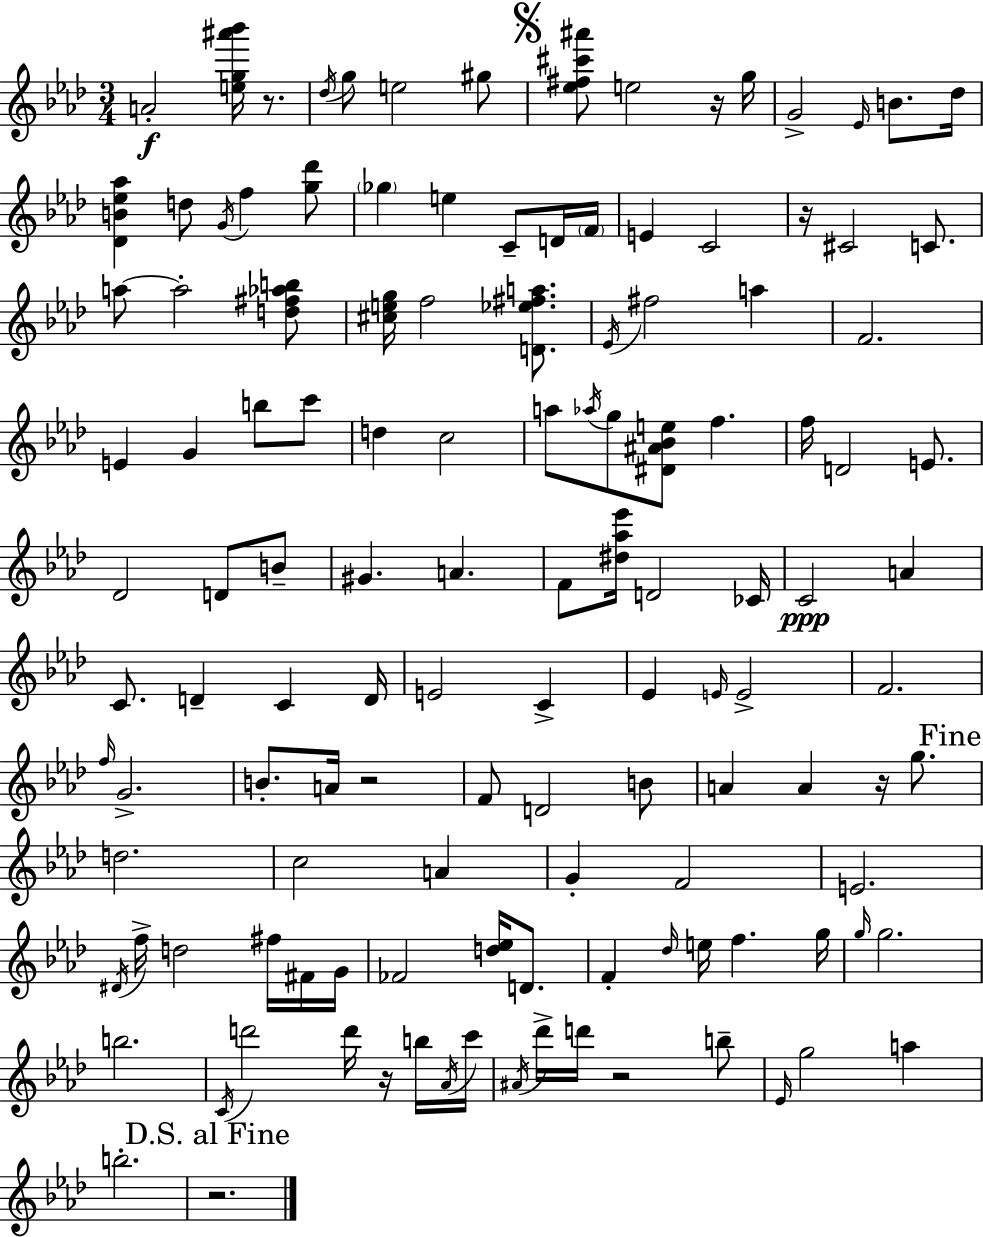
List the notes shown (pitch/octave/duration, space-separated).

A4/h [E5,G5,A#6,Bb6]/s R/e. {Db5/s} G5/e E5/h G#5/e [Eb5,F#5,C#6,A#6]/e E5/h R/s G5/s G4/h {Eb4/s} B4/e. Db5/s [Db4,B4,Eb5,Ab5]/q D5/e {G4/s} F5/q [G5,Db6]/e Gb5/q E5/q C4/e D4/s F4/s E4/q C4/h R/s C#4/h C4/e. A5/e A5/h [D5,F#5,Ab5,B5]/e [C#5,E5,G5]/s F5/h [D4,Eb5,F#5,A5]/e. {Eb4/s} F#5/h A5/q F4/h. E4/q G4/q B5/e C6/e D5/q C5/h A5/e {Ab5/s} G5/e [D#4,A#4,Bb4,E5]/e F5/q. F5/s D4/h E4/e. Db4/h D4/e B4/e G#4/q. A4/q. F4/e [D#5,Ab5,Eb6]/s D4/h Cb4/s C4/h A4/q C4/e. D4/q C4/q D4/s E4/h C4/q Eb4/q {E4/s} E4/h F4/h. {F5/s} G4/h. B4/e. A4/s R/h F4/e D4/h B4/e A4/q A4/q R/s G5/e. D5/h. C5/h A4/q G4/q F4/h E4/h. {D#4/s} F5/s D5/h F#5/s F#4/s G4/s Fb4/h [D5,Eb5]/s D4/e. F4/q {Db5/s} E5/s F5/q. G5/s {G5/s} G5/h. B5/h. {C4/s} D6/h D6/s R/s B5/s {Ab4/s} C6/s {A#4/s} Db6/s D6/s R/h B5/e {Eb4/s} G5/h A5/q B5/h. R/h.